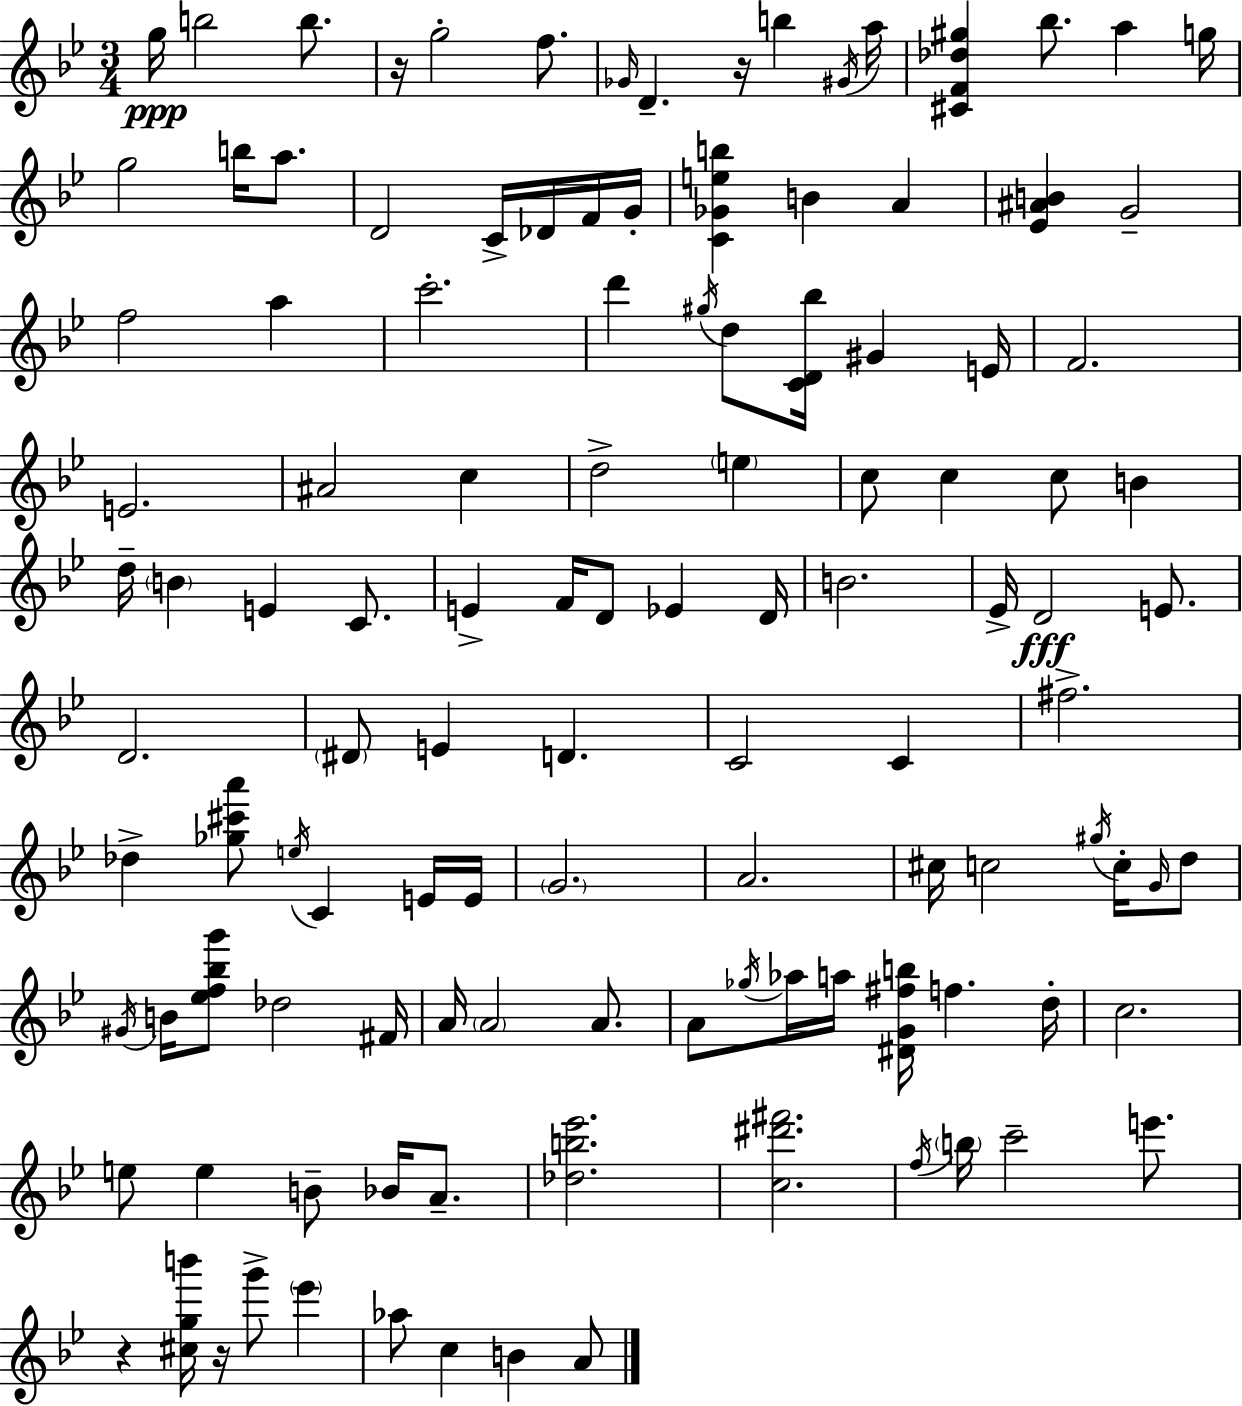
X:1
T:
M:3/4
L:1/8
K:Gm
!ppp!g/2 =b4 =b3/2 | z/2 .g4 f3/2 | {_G/2} !tenuto!D3 z/2 =b2 {/^G/2} a/2 | [^CF_d^g]2 b3/2 a2 =g/2 |
g4 =b/2 a3/2 | D4 !accent!C/2 _D/2 F/2 .G/2 | [C_G=e=b]2 =B2 A2 | [E^A=B]2 !tenuto!G4 |
f4 a2 | .c'6 | d'2 {/^g/2} d [CDb]/2 ^G2 =E/2 | F6 |
=E6 | ^A4 c2 | !accent!d4 =e2 | c c2 c =B2 |
!tenuto!d/2 =B2 =E2 C3/2 | !accent!=E2 F/2 D _E2 D/2 | =B6 | !accent!E/2 !fff!D4 =E3/2 |
D6 | ^D =E2 =D3 | C4 C2 | !accent!^f6 |
!accent!_d2 [_g^c'a'] {/=e/2} =C2 =E/2 =E/2 | G6 | A6 | ^c/2 =c4 {/^g/2} .=c/2 {=G/2} d |
{/^G/2} =B/2 [ef_b=g'] _d4 ^F/2 | A/2 A4 A3/2 | A {/_g/2} _a/2 =a/2 [^D=G^f=b]/2 =f3 .=d/2 | c6 |
=e =e2 !tenuto!=B _B/2 !tenuto!A3/2 | [_d=be']6 | [c^d'^f']6 | {/f/2} =b/2 !tenuto!c'4 =e'3/2 |
z2 [^cg=b']/2 z/2 !accent!g' e'2 | _a c2 =B2 =A |]